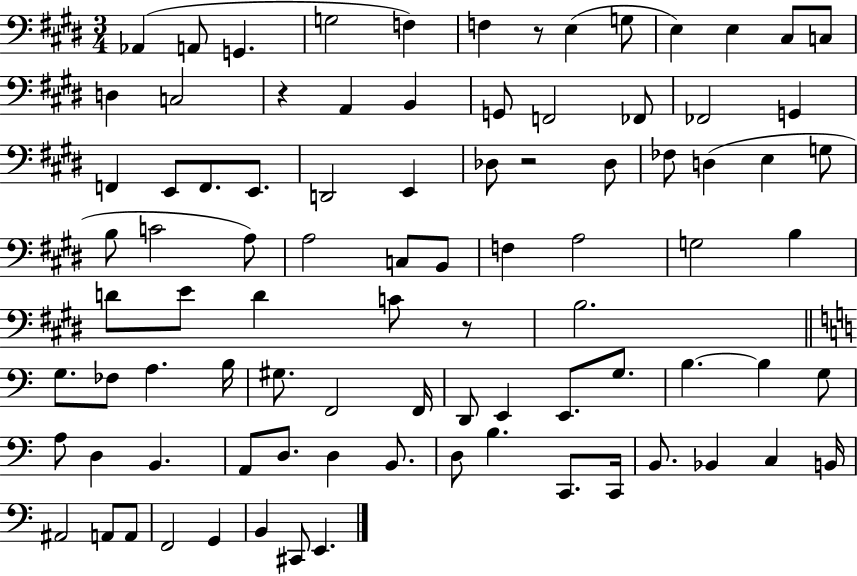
{
  \clef bass
  \numericTimeSignature
  \time 3/4
  \key e \major
  aes,4( a,8 g,4. | g2 f4) | f4 r8 e4( g8 | e4) e4 cis8 c8 | \break d4 c2 | r4 a,4 b,4 | g,8 f,2 fes,8 | fes,2 g,4 | \break f,4 e,8 f,8. e,8. | d,2 e,4 | des8 r2 des8 | fes8 d4( e4 g8 | \break b8 c'2 a8) | a2 c8 b,8 | f4 a2 | g2 b4 | \break d'8 e'8 d'4 c'8 r8 | b2. | \bar "||" \break \key c \major g8. fes8 a4. b16 | gis8. f,2 f,16 | d,8 e,4 e,8. g8. | b4.~ b4 g8 | \break a8 d4 b,4. | a,8 d8. d4 b,8. | d8 b4. c,8. c,16 | b,8. bes,4 c4 b,16 | \break ais,2 a,8 a,8 | f,2 g,4 | b,4 cis,8 e,4. | \bar "|."
}